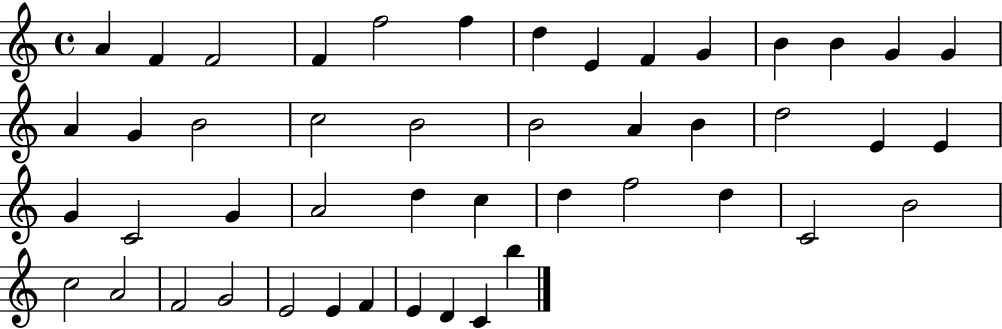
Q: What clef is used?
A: treble